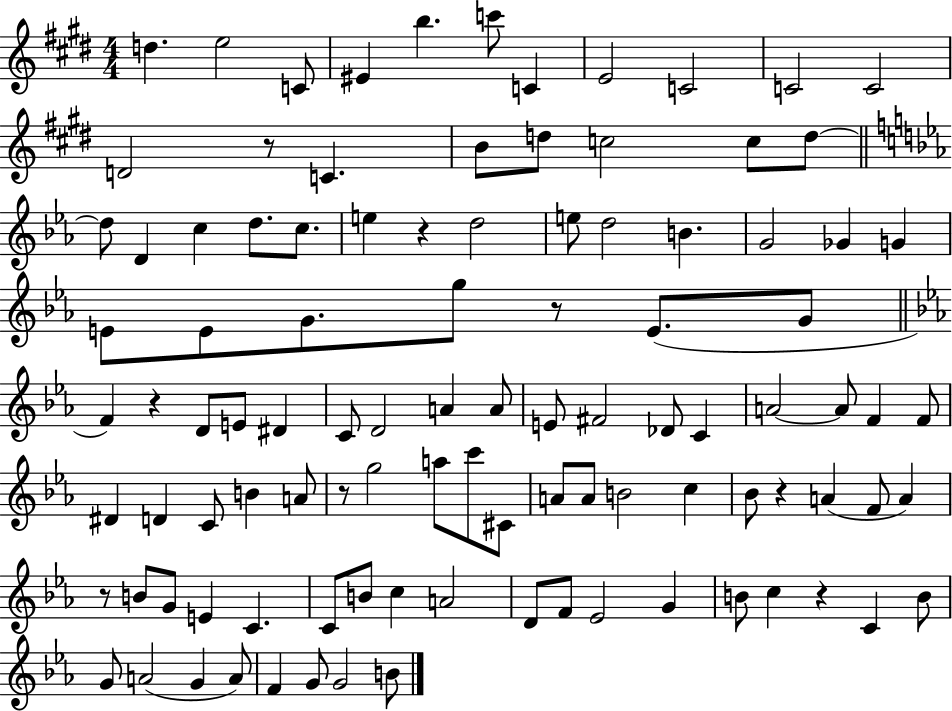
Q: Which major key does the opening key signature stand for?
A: E major